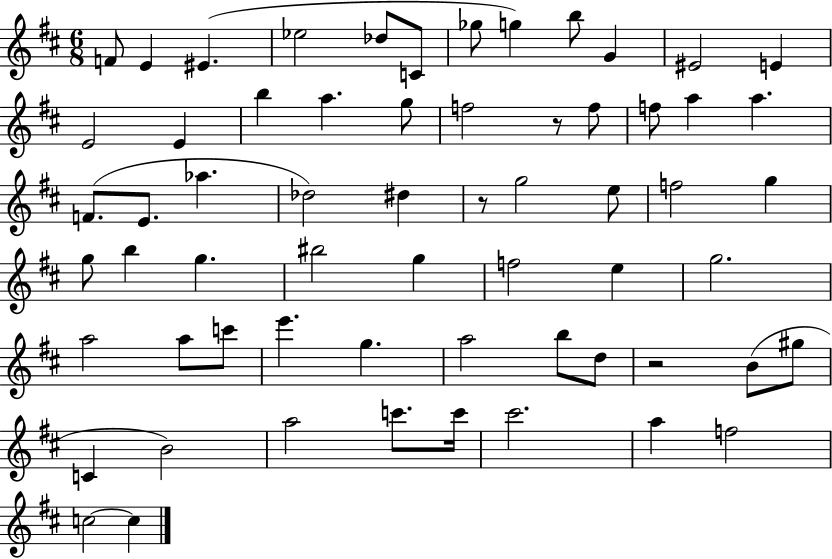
{
  \clef treble
  \numericTimeSignature
  \time 6/8
  \key d \major
  f'8 e'4 eis'4.( | ees''2 des''8 c'8 | ges''8 g''4) b''8 g'4 | eis'2 e'4 | \break e'2 e'4 | b''4 a''4. g''8 | f''2 r8 f''8 | f''8 a''4 a''4. | \break f'8.( e'8. aes''4. | des''2) dis''4 | r8 g''2 e''8 | f''2 g''4 | \break g''8 b''4 g''4. | bis''2 g''4 | f''2 e''4 | g''2. | \break a''2 a''8 c'''8 | e'''4. g''4. | a''2 b''8 d''8 | r2 b'8( gis''8 | \break c'4 b'2) | a''2 c'''8. c'''16 | cis'''2. | a''4 f''2 | \break c''2~ c''4 | \bar "|."
}